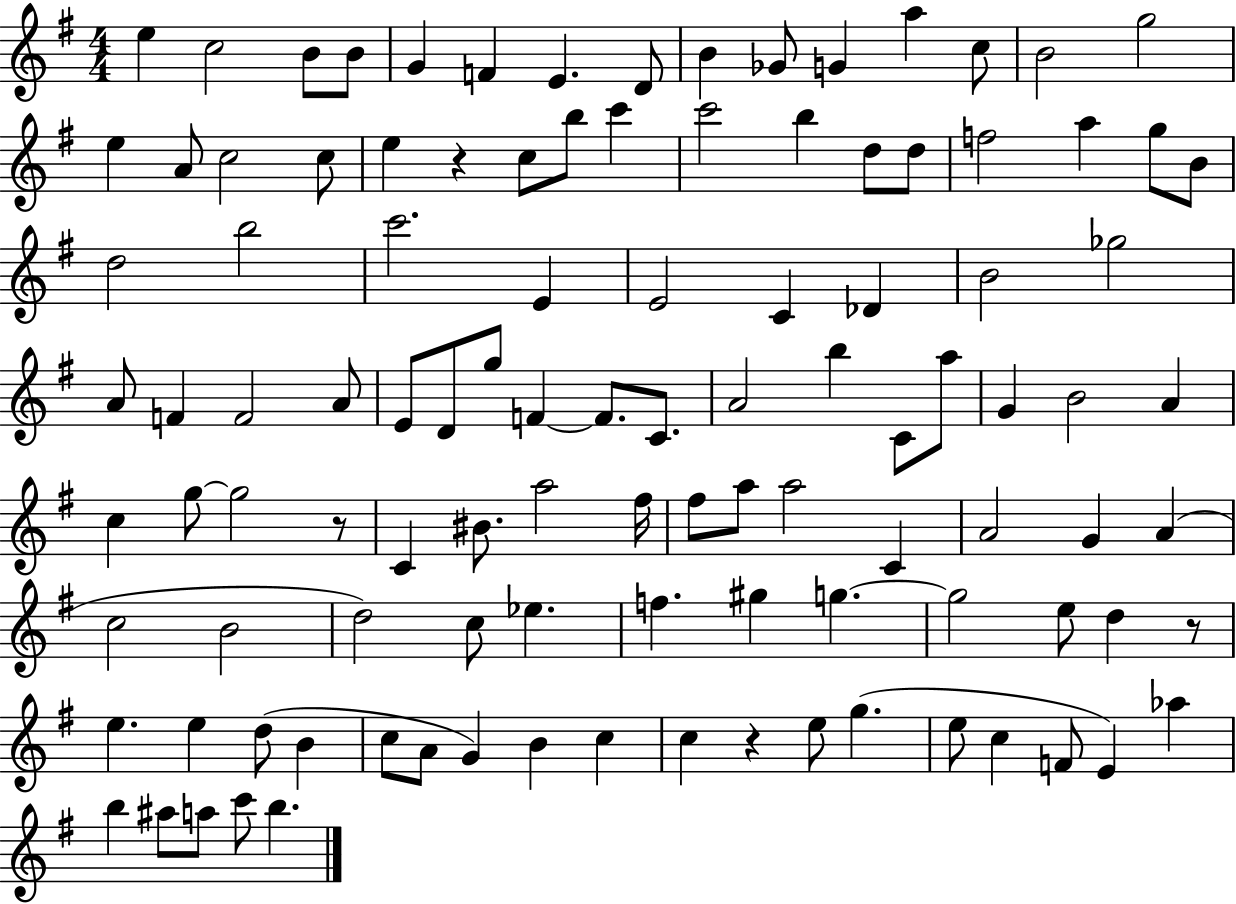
{
  \clef treble
  \numericTimeSignature
  \time 4/4
  \key g \major
  e''4 c''2 b'8 b'8 | g'4 f'4 e'4. d'8 | b'4 ges'8 g'4 a''4 c''8 | b'2 g''2 | \break e''4 a'8 c''2 c''8 | e''4 r4 c''8 b''8 c'''4 | c'''2 b''4 d''8 d''8 | f''2 a''4 g''8 b'8 | \break d''2 b''2 | c'''2. e'4 | e'2 c'4 des'4 | b'2 ges''2 | \break a'8 f'4 f'2 a'8 | e'8 d'8 g''8 f'4~ f'8. c'8. | a'2 b''4 c'8 a''8 | g'4 b'2 a'4 | \break c''4 g''8~ g''2 r8 | c'4 bis'8. a''2 fis''16 | fis''8 a''8 a''2 c'4 | a'2 g'4 a'4( | \break c''2 b'2 | d''2) c''8 ees''4. | f''4. gis''4 g''4.~ | g''2 e''8 d''4 r8 | \break e''4. e''4 d''8( b'4 | c''8 a'8 g'4) b'4 c''4 | c''4 r4 e''8 g''4.( | e''8 c''4 f'8 e'4) aes''4 | \break b''4 ais''8 a''8 c'''8 b''4. | \bar "|."
}